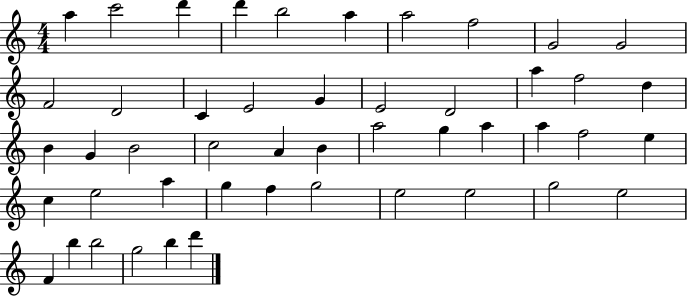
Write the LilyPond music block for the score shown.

{
  \clef treble
  \numericTimeSignature
  \time 4/4
  \key c \major
  a''4 c'''2 d'''4 | d'''4 b''2 a''4 | a''2 f''2 | g'2 g'2 | \break f'2 d'2 | c'4 e'2 g'4 | e'2 d'2 | a''4 f''2 d''4 | \break b'4 g'4 b'2 | c''2 a'4 b'4 | a''2 g''4 a''4 | a''4 f''2 e''4 | \break c''4 e''2 a''4 | g''4 f''4 g''2 | e''2 e''2 | g''2 e''2 | \break f'4 b''4 b''2 | g''2 b''4 d'''4 | \bar "|."
}